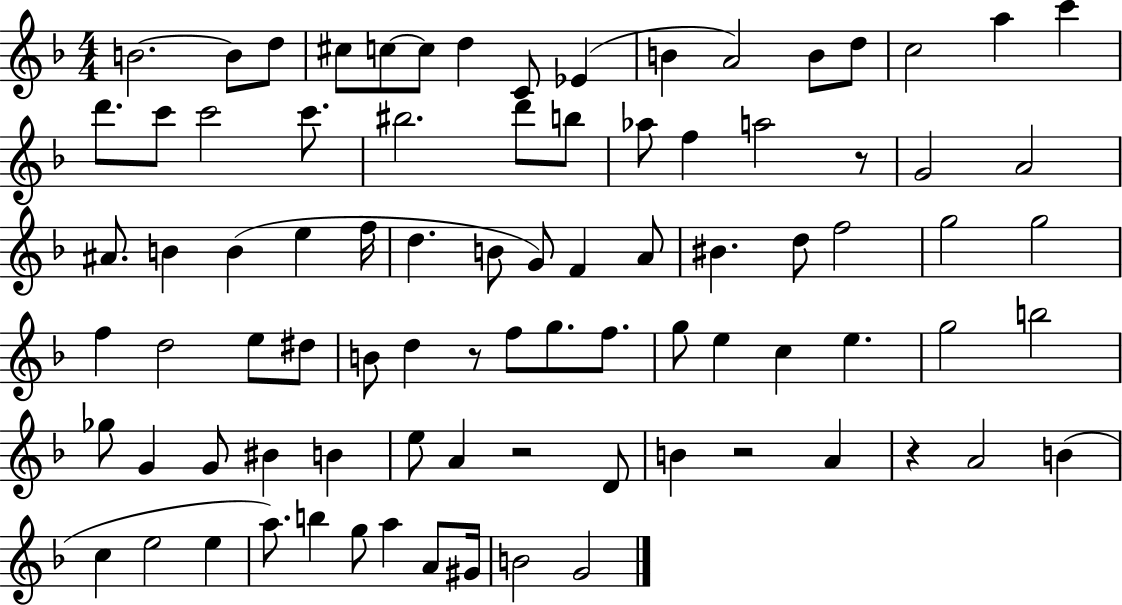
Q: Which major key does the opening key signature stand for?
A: F major